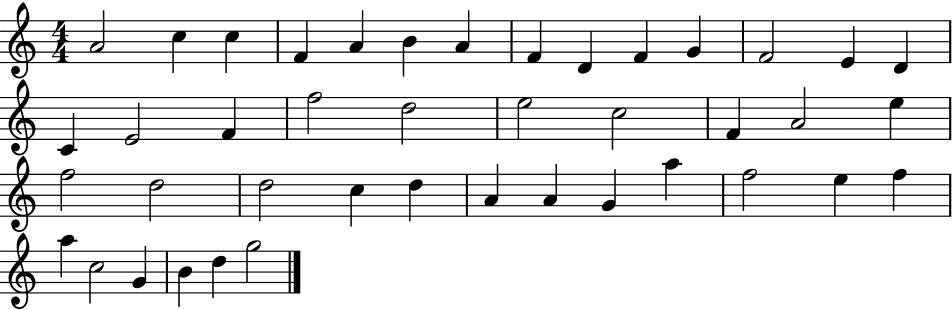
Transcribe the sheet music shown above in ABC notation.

X:1
T:
M:4/4
L:1/8
K:C
A4 c2 c2 | F2 A2 B2 A2 | F2 D2 F2 G2 | F4 E2 D2 |
C2 E4 F2 | f4 d4 | e4 c4 | F2 A4 e2 |
f4 d4 | d4 c2 d2 | A2 A2 G2 a2 | f4 e2 f2 |
a2 c4 G2 | B2 d2 g4 |]